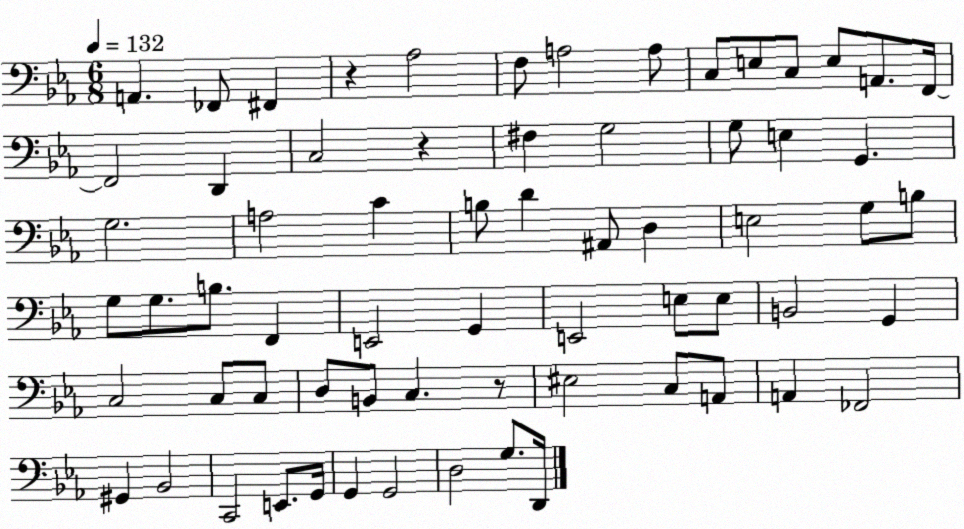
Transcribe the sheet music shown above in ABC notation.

X:1
T:
M:6/8
L:1/8
Q:1/4=132
K:Eb clef=bass
=A,,3 _F,, ^F,,2 | z2 A,4 | F, =A,4 =A, | C, =E, C, =E, =A,,3/2 F,,/2- |
F,,4 D,,2 | C,4 z2 | ^F,2 G,4 | G, =E,2 G,,3 |
G,6 | =A,4 C2 | =B, D2 ^A,, D,2 | =E,4 G, =B, |
G, G,3/2 =B,3/2 F,,2 | =E,,4 G,,2 | =E,,4 =E, =E, | =B,,4 G,,2 |
C,4 C, C, | D, =B,, C,3 z | ^E,4 C, =A,, | =A,,2 _F,,4 |
^G,,2 B,,4 | C,,4 =E,,3/2 G,,/2 | G,,2 G,,4 | D,4 G,3/2 D,,/2 |]